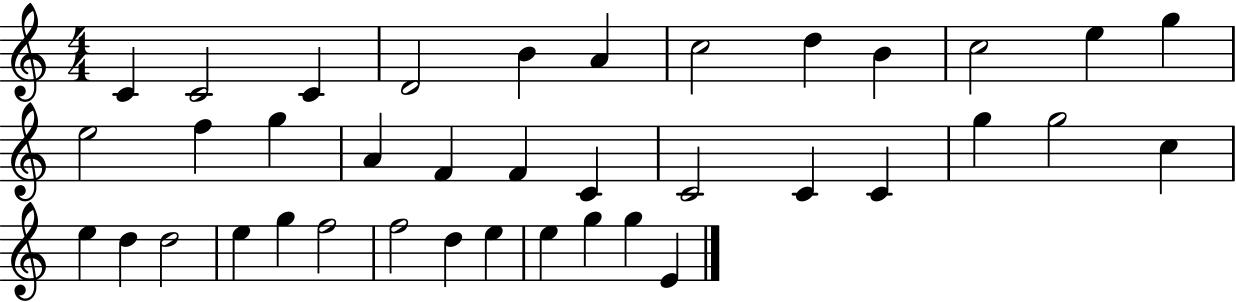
{
  \clef treble
  \numericTimeSignature
  \time 4/4
  \key c \major
  c'4 c'2 c'4 | d'2 b'4 a'4 | c''2 d''4 b'4 | c''2 e''4 g''4 | \break e''2 f''4 g''4 | a'4 f'4 f'4 c'4 | c'2 c'4 c'4 | g''4 g''2 c''4 | \break e''4 d''4 d''2 | e''4 g''4 f''2 | f''2 d''4 e''4 | e''4 g''4 g''4 e'4 | \break \bar "|."
}